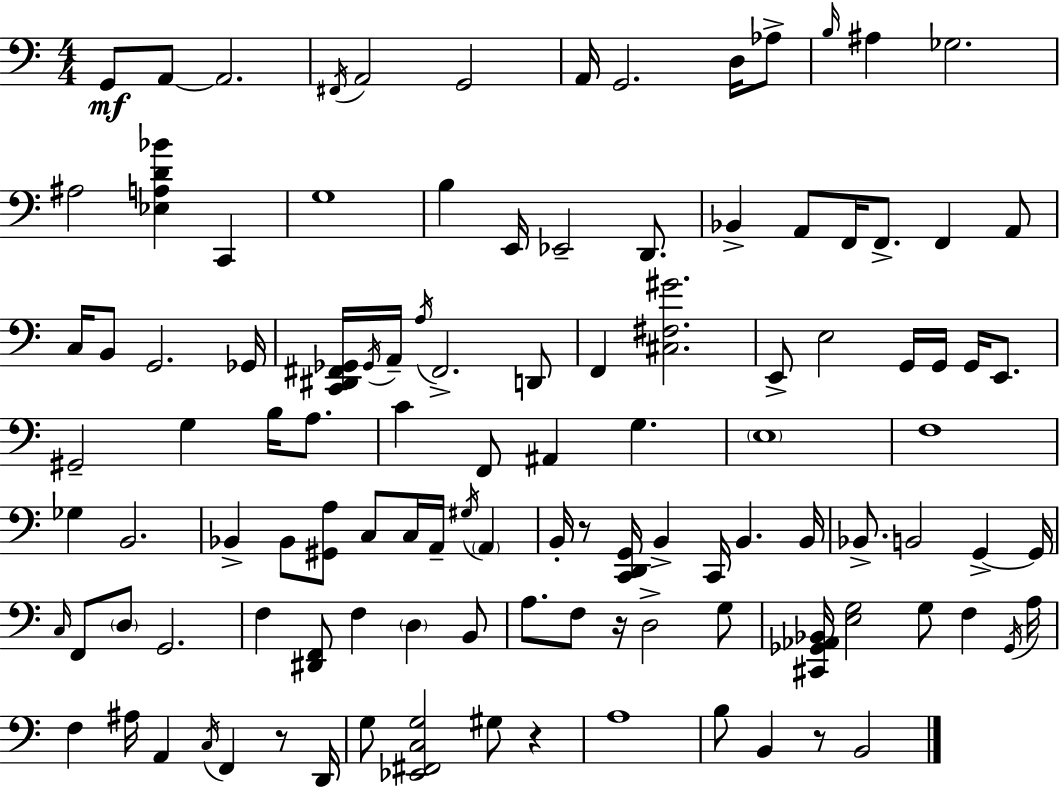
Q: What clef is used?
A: bass